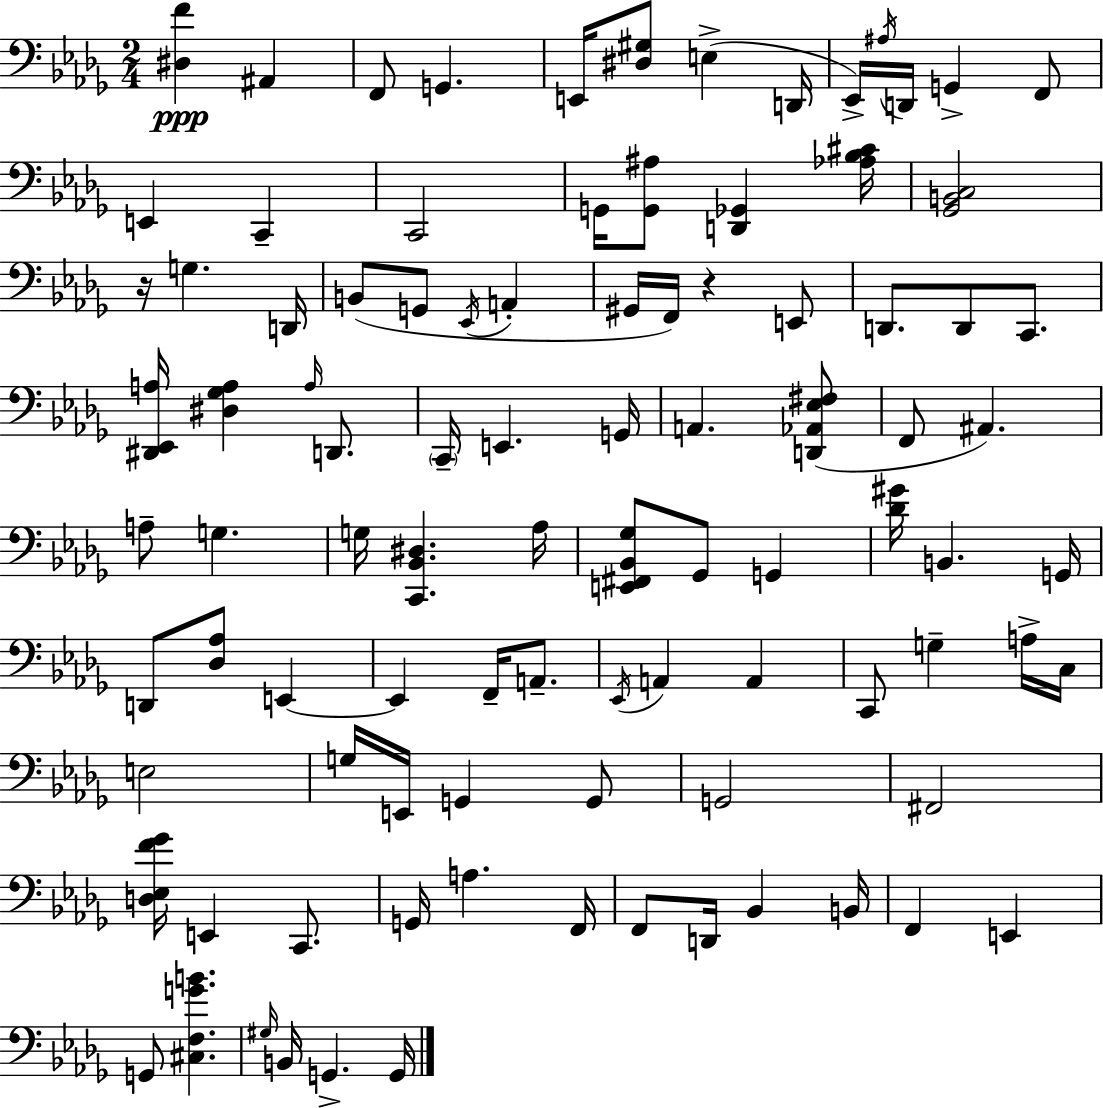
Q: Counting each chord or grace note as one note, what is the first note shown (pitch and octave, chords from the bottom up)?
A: [D#3,F4]